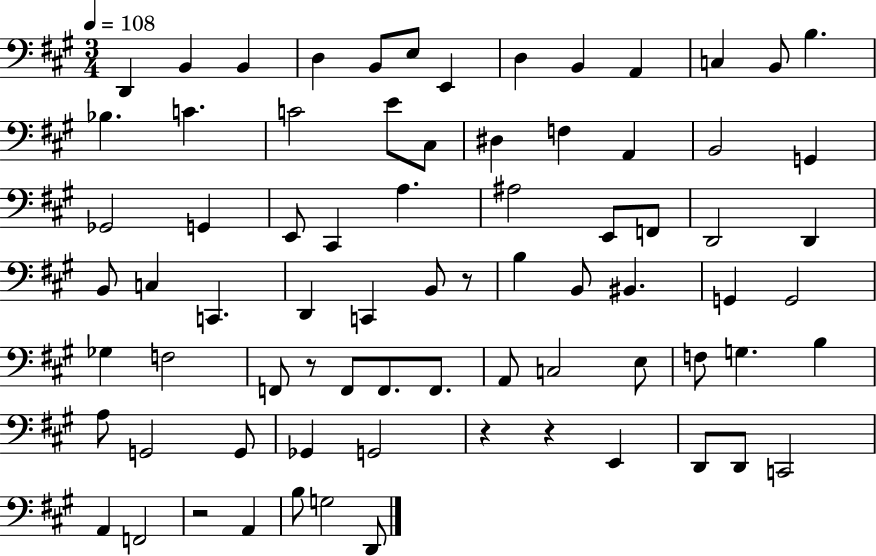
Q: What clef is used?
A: bass